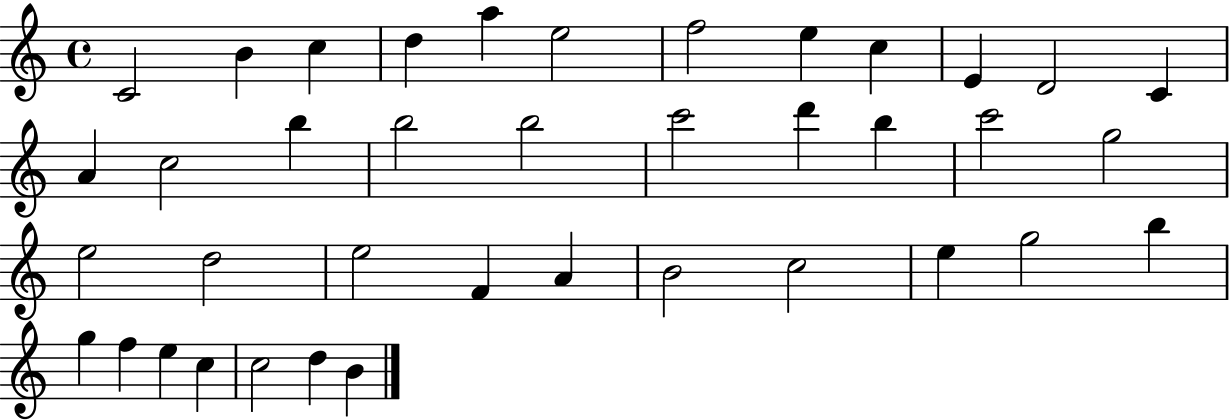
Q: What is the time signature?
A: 4/4